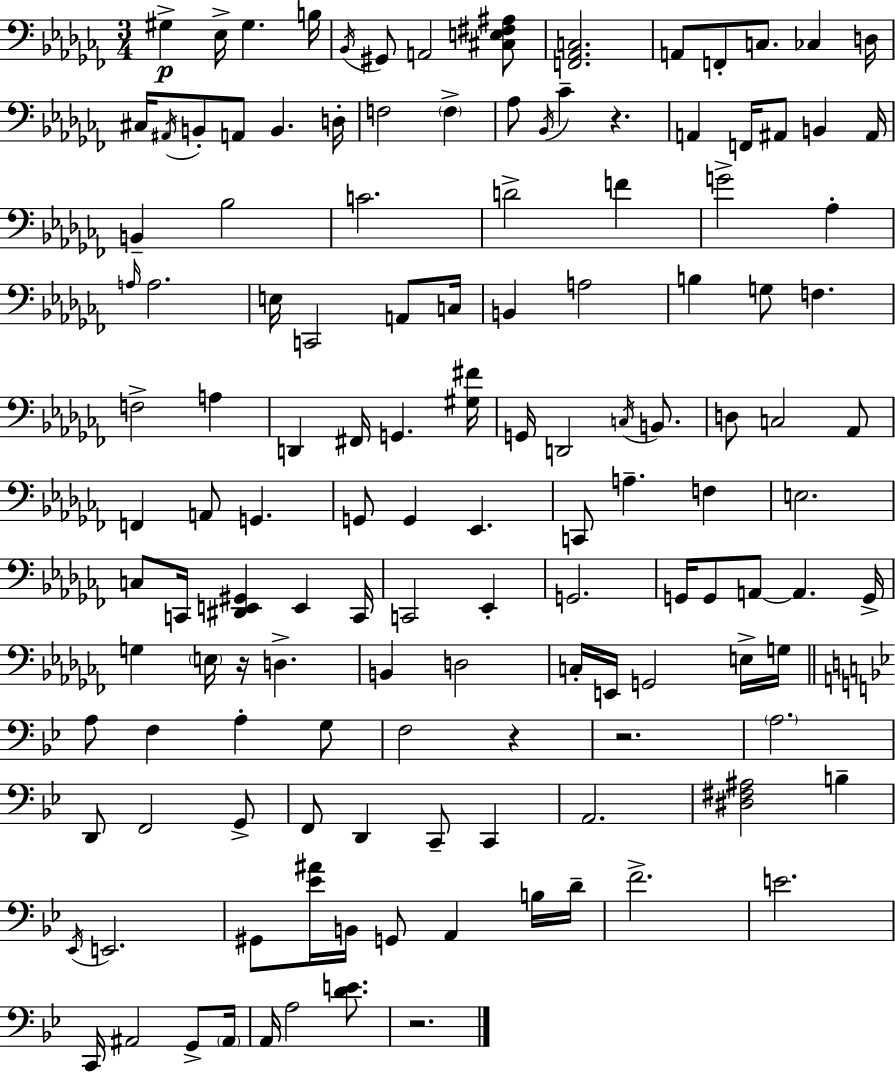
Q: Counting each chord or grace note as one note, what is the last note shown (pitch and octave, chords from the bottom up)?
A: [D4,E4]